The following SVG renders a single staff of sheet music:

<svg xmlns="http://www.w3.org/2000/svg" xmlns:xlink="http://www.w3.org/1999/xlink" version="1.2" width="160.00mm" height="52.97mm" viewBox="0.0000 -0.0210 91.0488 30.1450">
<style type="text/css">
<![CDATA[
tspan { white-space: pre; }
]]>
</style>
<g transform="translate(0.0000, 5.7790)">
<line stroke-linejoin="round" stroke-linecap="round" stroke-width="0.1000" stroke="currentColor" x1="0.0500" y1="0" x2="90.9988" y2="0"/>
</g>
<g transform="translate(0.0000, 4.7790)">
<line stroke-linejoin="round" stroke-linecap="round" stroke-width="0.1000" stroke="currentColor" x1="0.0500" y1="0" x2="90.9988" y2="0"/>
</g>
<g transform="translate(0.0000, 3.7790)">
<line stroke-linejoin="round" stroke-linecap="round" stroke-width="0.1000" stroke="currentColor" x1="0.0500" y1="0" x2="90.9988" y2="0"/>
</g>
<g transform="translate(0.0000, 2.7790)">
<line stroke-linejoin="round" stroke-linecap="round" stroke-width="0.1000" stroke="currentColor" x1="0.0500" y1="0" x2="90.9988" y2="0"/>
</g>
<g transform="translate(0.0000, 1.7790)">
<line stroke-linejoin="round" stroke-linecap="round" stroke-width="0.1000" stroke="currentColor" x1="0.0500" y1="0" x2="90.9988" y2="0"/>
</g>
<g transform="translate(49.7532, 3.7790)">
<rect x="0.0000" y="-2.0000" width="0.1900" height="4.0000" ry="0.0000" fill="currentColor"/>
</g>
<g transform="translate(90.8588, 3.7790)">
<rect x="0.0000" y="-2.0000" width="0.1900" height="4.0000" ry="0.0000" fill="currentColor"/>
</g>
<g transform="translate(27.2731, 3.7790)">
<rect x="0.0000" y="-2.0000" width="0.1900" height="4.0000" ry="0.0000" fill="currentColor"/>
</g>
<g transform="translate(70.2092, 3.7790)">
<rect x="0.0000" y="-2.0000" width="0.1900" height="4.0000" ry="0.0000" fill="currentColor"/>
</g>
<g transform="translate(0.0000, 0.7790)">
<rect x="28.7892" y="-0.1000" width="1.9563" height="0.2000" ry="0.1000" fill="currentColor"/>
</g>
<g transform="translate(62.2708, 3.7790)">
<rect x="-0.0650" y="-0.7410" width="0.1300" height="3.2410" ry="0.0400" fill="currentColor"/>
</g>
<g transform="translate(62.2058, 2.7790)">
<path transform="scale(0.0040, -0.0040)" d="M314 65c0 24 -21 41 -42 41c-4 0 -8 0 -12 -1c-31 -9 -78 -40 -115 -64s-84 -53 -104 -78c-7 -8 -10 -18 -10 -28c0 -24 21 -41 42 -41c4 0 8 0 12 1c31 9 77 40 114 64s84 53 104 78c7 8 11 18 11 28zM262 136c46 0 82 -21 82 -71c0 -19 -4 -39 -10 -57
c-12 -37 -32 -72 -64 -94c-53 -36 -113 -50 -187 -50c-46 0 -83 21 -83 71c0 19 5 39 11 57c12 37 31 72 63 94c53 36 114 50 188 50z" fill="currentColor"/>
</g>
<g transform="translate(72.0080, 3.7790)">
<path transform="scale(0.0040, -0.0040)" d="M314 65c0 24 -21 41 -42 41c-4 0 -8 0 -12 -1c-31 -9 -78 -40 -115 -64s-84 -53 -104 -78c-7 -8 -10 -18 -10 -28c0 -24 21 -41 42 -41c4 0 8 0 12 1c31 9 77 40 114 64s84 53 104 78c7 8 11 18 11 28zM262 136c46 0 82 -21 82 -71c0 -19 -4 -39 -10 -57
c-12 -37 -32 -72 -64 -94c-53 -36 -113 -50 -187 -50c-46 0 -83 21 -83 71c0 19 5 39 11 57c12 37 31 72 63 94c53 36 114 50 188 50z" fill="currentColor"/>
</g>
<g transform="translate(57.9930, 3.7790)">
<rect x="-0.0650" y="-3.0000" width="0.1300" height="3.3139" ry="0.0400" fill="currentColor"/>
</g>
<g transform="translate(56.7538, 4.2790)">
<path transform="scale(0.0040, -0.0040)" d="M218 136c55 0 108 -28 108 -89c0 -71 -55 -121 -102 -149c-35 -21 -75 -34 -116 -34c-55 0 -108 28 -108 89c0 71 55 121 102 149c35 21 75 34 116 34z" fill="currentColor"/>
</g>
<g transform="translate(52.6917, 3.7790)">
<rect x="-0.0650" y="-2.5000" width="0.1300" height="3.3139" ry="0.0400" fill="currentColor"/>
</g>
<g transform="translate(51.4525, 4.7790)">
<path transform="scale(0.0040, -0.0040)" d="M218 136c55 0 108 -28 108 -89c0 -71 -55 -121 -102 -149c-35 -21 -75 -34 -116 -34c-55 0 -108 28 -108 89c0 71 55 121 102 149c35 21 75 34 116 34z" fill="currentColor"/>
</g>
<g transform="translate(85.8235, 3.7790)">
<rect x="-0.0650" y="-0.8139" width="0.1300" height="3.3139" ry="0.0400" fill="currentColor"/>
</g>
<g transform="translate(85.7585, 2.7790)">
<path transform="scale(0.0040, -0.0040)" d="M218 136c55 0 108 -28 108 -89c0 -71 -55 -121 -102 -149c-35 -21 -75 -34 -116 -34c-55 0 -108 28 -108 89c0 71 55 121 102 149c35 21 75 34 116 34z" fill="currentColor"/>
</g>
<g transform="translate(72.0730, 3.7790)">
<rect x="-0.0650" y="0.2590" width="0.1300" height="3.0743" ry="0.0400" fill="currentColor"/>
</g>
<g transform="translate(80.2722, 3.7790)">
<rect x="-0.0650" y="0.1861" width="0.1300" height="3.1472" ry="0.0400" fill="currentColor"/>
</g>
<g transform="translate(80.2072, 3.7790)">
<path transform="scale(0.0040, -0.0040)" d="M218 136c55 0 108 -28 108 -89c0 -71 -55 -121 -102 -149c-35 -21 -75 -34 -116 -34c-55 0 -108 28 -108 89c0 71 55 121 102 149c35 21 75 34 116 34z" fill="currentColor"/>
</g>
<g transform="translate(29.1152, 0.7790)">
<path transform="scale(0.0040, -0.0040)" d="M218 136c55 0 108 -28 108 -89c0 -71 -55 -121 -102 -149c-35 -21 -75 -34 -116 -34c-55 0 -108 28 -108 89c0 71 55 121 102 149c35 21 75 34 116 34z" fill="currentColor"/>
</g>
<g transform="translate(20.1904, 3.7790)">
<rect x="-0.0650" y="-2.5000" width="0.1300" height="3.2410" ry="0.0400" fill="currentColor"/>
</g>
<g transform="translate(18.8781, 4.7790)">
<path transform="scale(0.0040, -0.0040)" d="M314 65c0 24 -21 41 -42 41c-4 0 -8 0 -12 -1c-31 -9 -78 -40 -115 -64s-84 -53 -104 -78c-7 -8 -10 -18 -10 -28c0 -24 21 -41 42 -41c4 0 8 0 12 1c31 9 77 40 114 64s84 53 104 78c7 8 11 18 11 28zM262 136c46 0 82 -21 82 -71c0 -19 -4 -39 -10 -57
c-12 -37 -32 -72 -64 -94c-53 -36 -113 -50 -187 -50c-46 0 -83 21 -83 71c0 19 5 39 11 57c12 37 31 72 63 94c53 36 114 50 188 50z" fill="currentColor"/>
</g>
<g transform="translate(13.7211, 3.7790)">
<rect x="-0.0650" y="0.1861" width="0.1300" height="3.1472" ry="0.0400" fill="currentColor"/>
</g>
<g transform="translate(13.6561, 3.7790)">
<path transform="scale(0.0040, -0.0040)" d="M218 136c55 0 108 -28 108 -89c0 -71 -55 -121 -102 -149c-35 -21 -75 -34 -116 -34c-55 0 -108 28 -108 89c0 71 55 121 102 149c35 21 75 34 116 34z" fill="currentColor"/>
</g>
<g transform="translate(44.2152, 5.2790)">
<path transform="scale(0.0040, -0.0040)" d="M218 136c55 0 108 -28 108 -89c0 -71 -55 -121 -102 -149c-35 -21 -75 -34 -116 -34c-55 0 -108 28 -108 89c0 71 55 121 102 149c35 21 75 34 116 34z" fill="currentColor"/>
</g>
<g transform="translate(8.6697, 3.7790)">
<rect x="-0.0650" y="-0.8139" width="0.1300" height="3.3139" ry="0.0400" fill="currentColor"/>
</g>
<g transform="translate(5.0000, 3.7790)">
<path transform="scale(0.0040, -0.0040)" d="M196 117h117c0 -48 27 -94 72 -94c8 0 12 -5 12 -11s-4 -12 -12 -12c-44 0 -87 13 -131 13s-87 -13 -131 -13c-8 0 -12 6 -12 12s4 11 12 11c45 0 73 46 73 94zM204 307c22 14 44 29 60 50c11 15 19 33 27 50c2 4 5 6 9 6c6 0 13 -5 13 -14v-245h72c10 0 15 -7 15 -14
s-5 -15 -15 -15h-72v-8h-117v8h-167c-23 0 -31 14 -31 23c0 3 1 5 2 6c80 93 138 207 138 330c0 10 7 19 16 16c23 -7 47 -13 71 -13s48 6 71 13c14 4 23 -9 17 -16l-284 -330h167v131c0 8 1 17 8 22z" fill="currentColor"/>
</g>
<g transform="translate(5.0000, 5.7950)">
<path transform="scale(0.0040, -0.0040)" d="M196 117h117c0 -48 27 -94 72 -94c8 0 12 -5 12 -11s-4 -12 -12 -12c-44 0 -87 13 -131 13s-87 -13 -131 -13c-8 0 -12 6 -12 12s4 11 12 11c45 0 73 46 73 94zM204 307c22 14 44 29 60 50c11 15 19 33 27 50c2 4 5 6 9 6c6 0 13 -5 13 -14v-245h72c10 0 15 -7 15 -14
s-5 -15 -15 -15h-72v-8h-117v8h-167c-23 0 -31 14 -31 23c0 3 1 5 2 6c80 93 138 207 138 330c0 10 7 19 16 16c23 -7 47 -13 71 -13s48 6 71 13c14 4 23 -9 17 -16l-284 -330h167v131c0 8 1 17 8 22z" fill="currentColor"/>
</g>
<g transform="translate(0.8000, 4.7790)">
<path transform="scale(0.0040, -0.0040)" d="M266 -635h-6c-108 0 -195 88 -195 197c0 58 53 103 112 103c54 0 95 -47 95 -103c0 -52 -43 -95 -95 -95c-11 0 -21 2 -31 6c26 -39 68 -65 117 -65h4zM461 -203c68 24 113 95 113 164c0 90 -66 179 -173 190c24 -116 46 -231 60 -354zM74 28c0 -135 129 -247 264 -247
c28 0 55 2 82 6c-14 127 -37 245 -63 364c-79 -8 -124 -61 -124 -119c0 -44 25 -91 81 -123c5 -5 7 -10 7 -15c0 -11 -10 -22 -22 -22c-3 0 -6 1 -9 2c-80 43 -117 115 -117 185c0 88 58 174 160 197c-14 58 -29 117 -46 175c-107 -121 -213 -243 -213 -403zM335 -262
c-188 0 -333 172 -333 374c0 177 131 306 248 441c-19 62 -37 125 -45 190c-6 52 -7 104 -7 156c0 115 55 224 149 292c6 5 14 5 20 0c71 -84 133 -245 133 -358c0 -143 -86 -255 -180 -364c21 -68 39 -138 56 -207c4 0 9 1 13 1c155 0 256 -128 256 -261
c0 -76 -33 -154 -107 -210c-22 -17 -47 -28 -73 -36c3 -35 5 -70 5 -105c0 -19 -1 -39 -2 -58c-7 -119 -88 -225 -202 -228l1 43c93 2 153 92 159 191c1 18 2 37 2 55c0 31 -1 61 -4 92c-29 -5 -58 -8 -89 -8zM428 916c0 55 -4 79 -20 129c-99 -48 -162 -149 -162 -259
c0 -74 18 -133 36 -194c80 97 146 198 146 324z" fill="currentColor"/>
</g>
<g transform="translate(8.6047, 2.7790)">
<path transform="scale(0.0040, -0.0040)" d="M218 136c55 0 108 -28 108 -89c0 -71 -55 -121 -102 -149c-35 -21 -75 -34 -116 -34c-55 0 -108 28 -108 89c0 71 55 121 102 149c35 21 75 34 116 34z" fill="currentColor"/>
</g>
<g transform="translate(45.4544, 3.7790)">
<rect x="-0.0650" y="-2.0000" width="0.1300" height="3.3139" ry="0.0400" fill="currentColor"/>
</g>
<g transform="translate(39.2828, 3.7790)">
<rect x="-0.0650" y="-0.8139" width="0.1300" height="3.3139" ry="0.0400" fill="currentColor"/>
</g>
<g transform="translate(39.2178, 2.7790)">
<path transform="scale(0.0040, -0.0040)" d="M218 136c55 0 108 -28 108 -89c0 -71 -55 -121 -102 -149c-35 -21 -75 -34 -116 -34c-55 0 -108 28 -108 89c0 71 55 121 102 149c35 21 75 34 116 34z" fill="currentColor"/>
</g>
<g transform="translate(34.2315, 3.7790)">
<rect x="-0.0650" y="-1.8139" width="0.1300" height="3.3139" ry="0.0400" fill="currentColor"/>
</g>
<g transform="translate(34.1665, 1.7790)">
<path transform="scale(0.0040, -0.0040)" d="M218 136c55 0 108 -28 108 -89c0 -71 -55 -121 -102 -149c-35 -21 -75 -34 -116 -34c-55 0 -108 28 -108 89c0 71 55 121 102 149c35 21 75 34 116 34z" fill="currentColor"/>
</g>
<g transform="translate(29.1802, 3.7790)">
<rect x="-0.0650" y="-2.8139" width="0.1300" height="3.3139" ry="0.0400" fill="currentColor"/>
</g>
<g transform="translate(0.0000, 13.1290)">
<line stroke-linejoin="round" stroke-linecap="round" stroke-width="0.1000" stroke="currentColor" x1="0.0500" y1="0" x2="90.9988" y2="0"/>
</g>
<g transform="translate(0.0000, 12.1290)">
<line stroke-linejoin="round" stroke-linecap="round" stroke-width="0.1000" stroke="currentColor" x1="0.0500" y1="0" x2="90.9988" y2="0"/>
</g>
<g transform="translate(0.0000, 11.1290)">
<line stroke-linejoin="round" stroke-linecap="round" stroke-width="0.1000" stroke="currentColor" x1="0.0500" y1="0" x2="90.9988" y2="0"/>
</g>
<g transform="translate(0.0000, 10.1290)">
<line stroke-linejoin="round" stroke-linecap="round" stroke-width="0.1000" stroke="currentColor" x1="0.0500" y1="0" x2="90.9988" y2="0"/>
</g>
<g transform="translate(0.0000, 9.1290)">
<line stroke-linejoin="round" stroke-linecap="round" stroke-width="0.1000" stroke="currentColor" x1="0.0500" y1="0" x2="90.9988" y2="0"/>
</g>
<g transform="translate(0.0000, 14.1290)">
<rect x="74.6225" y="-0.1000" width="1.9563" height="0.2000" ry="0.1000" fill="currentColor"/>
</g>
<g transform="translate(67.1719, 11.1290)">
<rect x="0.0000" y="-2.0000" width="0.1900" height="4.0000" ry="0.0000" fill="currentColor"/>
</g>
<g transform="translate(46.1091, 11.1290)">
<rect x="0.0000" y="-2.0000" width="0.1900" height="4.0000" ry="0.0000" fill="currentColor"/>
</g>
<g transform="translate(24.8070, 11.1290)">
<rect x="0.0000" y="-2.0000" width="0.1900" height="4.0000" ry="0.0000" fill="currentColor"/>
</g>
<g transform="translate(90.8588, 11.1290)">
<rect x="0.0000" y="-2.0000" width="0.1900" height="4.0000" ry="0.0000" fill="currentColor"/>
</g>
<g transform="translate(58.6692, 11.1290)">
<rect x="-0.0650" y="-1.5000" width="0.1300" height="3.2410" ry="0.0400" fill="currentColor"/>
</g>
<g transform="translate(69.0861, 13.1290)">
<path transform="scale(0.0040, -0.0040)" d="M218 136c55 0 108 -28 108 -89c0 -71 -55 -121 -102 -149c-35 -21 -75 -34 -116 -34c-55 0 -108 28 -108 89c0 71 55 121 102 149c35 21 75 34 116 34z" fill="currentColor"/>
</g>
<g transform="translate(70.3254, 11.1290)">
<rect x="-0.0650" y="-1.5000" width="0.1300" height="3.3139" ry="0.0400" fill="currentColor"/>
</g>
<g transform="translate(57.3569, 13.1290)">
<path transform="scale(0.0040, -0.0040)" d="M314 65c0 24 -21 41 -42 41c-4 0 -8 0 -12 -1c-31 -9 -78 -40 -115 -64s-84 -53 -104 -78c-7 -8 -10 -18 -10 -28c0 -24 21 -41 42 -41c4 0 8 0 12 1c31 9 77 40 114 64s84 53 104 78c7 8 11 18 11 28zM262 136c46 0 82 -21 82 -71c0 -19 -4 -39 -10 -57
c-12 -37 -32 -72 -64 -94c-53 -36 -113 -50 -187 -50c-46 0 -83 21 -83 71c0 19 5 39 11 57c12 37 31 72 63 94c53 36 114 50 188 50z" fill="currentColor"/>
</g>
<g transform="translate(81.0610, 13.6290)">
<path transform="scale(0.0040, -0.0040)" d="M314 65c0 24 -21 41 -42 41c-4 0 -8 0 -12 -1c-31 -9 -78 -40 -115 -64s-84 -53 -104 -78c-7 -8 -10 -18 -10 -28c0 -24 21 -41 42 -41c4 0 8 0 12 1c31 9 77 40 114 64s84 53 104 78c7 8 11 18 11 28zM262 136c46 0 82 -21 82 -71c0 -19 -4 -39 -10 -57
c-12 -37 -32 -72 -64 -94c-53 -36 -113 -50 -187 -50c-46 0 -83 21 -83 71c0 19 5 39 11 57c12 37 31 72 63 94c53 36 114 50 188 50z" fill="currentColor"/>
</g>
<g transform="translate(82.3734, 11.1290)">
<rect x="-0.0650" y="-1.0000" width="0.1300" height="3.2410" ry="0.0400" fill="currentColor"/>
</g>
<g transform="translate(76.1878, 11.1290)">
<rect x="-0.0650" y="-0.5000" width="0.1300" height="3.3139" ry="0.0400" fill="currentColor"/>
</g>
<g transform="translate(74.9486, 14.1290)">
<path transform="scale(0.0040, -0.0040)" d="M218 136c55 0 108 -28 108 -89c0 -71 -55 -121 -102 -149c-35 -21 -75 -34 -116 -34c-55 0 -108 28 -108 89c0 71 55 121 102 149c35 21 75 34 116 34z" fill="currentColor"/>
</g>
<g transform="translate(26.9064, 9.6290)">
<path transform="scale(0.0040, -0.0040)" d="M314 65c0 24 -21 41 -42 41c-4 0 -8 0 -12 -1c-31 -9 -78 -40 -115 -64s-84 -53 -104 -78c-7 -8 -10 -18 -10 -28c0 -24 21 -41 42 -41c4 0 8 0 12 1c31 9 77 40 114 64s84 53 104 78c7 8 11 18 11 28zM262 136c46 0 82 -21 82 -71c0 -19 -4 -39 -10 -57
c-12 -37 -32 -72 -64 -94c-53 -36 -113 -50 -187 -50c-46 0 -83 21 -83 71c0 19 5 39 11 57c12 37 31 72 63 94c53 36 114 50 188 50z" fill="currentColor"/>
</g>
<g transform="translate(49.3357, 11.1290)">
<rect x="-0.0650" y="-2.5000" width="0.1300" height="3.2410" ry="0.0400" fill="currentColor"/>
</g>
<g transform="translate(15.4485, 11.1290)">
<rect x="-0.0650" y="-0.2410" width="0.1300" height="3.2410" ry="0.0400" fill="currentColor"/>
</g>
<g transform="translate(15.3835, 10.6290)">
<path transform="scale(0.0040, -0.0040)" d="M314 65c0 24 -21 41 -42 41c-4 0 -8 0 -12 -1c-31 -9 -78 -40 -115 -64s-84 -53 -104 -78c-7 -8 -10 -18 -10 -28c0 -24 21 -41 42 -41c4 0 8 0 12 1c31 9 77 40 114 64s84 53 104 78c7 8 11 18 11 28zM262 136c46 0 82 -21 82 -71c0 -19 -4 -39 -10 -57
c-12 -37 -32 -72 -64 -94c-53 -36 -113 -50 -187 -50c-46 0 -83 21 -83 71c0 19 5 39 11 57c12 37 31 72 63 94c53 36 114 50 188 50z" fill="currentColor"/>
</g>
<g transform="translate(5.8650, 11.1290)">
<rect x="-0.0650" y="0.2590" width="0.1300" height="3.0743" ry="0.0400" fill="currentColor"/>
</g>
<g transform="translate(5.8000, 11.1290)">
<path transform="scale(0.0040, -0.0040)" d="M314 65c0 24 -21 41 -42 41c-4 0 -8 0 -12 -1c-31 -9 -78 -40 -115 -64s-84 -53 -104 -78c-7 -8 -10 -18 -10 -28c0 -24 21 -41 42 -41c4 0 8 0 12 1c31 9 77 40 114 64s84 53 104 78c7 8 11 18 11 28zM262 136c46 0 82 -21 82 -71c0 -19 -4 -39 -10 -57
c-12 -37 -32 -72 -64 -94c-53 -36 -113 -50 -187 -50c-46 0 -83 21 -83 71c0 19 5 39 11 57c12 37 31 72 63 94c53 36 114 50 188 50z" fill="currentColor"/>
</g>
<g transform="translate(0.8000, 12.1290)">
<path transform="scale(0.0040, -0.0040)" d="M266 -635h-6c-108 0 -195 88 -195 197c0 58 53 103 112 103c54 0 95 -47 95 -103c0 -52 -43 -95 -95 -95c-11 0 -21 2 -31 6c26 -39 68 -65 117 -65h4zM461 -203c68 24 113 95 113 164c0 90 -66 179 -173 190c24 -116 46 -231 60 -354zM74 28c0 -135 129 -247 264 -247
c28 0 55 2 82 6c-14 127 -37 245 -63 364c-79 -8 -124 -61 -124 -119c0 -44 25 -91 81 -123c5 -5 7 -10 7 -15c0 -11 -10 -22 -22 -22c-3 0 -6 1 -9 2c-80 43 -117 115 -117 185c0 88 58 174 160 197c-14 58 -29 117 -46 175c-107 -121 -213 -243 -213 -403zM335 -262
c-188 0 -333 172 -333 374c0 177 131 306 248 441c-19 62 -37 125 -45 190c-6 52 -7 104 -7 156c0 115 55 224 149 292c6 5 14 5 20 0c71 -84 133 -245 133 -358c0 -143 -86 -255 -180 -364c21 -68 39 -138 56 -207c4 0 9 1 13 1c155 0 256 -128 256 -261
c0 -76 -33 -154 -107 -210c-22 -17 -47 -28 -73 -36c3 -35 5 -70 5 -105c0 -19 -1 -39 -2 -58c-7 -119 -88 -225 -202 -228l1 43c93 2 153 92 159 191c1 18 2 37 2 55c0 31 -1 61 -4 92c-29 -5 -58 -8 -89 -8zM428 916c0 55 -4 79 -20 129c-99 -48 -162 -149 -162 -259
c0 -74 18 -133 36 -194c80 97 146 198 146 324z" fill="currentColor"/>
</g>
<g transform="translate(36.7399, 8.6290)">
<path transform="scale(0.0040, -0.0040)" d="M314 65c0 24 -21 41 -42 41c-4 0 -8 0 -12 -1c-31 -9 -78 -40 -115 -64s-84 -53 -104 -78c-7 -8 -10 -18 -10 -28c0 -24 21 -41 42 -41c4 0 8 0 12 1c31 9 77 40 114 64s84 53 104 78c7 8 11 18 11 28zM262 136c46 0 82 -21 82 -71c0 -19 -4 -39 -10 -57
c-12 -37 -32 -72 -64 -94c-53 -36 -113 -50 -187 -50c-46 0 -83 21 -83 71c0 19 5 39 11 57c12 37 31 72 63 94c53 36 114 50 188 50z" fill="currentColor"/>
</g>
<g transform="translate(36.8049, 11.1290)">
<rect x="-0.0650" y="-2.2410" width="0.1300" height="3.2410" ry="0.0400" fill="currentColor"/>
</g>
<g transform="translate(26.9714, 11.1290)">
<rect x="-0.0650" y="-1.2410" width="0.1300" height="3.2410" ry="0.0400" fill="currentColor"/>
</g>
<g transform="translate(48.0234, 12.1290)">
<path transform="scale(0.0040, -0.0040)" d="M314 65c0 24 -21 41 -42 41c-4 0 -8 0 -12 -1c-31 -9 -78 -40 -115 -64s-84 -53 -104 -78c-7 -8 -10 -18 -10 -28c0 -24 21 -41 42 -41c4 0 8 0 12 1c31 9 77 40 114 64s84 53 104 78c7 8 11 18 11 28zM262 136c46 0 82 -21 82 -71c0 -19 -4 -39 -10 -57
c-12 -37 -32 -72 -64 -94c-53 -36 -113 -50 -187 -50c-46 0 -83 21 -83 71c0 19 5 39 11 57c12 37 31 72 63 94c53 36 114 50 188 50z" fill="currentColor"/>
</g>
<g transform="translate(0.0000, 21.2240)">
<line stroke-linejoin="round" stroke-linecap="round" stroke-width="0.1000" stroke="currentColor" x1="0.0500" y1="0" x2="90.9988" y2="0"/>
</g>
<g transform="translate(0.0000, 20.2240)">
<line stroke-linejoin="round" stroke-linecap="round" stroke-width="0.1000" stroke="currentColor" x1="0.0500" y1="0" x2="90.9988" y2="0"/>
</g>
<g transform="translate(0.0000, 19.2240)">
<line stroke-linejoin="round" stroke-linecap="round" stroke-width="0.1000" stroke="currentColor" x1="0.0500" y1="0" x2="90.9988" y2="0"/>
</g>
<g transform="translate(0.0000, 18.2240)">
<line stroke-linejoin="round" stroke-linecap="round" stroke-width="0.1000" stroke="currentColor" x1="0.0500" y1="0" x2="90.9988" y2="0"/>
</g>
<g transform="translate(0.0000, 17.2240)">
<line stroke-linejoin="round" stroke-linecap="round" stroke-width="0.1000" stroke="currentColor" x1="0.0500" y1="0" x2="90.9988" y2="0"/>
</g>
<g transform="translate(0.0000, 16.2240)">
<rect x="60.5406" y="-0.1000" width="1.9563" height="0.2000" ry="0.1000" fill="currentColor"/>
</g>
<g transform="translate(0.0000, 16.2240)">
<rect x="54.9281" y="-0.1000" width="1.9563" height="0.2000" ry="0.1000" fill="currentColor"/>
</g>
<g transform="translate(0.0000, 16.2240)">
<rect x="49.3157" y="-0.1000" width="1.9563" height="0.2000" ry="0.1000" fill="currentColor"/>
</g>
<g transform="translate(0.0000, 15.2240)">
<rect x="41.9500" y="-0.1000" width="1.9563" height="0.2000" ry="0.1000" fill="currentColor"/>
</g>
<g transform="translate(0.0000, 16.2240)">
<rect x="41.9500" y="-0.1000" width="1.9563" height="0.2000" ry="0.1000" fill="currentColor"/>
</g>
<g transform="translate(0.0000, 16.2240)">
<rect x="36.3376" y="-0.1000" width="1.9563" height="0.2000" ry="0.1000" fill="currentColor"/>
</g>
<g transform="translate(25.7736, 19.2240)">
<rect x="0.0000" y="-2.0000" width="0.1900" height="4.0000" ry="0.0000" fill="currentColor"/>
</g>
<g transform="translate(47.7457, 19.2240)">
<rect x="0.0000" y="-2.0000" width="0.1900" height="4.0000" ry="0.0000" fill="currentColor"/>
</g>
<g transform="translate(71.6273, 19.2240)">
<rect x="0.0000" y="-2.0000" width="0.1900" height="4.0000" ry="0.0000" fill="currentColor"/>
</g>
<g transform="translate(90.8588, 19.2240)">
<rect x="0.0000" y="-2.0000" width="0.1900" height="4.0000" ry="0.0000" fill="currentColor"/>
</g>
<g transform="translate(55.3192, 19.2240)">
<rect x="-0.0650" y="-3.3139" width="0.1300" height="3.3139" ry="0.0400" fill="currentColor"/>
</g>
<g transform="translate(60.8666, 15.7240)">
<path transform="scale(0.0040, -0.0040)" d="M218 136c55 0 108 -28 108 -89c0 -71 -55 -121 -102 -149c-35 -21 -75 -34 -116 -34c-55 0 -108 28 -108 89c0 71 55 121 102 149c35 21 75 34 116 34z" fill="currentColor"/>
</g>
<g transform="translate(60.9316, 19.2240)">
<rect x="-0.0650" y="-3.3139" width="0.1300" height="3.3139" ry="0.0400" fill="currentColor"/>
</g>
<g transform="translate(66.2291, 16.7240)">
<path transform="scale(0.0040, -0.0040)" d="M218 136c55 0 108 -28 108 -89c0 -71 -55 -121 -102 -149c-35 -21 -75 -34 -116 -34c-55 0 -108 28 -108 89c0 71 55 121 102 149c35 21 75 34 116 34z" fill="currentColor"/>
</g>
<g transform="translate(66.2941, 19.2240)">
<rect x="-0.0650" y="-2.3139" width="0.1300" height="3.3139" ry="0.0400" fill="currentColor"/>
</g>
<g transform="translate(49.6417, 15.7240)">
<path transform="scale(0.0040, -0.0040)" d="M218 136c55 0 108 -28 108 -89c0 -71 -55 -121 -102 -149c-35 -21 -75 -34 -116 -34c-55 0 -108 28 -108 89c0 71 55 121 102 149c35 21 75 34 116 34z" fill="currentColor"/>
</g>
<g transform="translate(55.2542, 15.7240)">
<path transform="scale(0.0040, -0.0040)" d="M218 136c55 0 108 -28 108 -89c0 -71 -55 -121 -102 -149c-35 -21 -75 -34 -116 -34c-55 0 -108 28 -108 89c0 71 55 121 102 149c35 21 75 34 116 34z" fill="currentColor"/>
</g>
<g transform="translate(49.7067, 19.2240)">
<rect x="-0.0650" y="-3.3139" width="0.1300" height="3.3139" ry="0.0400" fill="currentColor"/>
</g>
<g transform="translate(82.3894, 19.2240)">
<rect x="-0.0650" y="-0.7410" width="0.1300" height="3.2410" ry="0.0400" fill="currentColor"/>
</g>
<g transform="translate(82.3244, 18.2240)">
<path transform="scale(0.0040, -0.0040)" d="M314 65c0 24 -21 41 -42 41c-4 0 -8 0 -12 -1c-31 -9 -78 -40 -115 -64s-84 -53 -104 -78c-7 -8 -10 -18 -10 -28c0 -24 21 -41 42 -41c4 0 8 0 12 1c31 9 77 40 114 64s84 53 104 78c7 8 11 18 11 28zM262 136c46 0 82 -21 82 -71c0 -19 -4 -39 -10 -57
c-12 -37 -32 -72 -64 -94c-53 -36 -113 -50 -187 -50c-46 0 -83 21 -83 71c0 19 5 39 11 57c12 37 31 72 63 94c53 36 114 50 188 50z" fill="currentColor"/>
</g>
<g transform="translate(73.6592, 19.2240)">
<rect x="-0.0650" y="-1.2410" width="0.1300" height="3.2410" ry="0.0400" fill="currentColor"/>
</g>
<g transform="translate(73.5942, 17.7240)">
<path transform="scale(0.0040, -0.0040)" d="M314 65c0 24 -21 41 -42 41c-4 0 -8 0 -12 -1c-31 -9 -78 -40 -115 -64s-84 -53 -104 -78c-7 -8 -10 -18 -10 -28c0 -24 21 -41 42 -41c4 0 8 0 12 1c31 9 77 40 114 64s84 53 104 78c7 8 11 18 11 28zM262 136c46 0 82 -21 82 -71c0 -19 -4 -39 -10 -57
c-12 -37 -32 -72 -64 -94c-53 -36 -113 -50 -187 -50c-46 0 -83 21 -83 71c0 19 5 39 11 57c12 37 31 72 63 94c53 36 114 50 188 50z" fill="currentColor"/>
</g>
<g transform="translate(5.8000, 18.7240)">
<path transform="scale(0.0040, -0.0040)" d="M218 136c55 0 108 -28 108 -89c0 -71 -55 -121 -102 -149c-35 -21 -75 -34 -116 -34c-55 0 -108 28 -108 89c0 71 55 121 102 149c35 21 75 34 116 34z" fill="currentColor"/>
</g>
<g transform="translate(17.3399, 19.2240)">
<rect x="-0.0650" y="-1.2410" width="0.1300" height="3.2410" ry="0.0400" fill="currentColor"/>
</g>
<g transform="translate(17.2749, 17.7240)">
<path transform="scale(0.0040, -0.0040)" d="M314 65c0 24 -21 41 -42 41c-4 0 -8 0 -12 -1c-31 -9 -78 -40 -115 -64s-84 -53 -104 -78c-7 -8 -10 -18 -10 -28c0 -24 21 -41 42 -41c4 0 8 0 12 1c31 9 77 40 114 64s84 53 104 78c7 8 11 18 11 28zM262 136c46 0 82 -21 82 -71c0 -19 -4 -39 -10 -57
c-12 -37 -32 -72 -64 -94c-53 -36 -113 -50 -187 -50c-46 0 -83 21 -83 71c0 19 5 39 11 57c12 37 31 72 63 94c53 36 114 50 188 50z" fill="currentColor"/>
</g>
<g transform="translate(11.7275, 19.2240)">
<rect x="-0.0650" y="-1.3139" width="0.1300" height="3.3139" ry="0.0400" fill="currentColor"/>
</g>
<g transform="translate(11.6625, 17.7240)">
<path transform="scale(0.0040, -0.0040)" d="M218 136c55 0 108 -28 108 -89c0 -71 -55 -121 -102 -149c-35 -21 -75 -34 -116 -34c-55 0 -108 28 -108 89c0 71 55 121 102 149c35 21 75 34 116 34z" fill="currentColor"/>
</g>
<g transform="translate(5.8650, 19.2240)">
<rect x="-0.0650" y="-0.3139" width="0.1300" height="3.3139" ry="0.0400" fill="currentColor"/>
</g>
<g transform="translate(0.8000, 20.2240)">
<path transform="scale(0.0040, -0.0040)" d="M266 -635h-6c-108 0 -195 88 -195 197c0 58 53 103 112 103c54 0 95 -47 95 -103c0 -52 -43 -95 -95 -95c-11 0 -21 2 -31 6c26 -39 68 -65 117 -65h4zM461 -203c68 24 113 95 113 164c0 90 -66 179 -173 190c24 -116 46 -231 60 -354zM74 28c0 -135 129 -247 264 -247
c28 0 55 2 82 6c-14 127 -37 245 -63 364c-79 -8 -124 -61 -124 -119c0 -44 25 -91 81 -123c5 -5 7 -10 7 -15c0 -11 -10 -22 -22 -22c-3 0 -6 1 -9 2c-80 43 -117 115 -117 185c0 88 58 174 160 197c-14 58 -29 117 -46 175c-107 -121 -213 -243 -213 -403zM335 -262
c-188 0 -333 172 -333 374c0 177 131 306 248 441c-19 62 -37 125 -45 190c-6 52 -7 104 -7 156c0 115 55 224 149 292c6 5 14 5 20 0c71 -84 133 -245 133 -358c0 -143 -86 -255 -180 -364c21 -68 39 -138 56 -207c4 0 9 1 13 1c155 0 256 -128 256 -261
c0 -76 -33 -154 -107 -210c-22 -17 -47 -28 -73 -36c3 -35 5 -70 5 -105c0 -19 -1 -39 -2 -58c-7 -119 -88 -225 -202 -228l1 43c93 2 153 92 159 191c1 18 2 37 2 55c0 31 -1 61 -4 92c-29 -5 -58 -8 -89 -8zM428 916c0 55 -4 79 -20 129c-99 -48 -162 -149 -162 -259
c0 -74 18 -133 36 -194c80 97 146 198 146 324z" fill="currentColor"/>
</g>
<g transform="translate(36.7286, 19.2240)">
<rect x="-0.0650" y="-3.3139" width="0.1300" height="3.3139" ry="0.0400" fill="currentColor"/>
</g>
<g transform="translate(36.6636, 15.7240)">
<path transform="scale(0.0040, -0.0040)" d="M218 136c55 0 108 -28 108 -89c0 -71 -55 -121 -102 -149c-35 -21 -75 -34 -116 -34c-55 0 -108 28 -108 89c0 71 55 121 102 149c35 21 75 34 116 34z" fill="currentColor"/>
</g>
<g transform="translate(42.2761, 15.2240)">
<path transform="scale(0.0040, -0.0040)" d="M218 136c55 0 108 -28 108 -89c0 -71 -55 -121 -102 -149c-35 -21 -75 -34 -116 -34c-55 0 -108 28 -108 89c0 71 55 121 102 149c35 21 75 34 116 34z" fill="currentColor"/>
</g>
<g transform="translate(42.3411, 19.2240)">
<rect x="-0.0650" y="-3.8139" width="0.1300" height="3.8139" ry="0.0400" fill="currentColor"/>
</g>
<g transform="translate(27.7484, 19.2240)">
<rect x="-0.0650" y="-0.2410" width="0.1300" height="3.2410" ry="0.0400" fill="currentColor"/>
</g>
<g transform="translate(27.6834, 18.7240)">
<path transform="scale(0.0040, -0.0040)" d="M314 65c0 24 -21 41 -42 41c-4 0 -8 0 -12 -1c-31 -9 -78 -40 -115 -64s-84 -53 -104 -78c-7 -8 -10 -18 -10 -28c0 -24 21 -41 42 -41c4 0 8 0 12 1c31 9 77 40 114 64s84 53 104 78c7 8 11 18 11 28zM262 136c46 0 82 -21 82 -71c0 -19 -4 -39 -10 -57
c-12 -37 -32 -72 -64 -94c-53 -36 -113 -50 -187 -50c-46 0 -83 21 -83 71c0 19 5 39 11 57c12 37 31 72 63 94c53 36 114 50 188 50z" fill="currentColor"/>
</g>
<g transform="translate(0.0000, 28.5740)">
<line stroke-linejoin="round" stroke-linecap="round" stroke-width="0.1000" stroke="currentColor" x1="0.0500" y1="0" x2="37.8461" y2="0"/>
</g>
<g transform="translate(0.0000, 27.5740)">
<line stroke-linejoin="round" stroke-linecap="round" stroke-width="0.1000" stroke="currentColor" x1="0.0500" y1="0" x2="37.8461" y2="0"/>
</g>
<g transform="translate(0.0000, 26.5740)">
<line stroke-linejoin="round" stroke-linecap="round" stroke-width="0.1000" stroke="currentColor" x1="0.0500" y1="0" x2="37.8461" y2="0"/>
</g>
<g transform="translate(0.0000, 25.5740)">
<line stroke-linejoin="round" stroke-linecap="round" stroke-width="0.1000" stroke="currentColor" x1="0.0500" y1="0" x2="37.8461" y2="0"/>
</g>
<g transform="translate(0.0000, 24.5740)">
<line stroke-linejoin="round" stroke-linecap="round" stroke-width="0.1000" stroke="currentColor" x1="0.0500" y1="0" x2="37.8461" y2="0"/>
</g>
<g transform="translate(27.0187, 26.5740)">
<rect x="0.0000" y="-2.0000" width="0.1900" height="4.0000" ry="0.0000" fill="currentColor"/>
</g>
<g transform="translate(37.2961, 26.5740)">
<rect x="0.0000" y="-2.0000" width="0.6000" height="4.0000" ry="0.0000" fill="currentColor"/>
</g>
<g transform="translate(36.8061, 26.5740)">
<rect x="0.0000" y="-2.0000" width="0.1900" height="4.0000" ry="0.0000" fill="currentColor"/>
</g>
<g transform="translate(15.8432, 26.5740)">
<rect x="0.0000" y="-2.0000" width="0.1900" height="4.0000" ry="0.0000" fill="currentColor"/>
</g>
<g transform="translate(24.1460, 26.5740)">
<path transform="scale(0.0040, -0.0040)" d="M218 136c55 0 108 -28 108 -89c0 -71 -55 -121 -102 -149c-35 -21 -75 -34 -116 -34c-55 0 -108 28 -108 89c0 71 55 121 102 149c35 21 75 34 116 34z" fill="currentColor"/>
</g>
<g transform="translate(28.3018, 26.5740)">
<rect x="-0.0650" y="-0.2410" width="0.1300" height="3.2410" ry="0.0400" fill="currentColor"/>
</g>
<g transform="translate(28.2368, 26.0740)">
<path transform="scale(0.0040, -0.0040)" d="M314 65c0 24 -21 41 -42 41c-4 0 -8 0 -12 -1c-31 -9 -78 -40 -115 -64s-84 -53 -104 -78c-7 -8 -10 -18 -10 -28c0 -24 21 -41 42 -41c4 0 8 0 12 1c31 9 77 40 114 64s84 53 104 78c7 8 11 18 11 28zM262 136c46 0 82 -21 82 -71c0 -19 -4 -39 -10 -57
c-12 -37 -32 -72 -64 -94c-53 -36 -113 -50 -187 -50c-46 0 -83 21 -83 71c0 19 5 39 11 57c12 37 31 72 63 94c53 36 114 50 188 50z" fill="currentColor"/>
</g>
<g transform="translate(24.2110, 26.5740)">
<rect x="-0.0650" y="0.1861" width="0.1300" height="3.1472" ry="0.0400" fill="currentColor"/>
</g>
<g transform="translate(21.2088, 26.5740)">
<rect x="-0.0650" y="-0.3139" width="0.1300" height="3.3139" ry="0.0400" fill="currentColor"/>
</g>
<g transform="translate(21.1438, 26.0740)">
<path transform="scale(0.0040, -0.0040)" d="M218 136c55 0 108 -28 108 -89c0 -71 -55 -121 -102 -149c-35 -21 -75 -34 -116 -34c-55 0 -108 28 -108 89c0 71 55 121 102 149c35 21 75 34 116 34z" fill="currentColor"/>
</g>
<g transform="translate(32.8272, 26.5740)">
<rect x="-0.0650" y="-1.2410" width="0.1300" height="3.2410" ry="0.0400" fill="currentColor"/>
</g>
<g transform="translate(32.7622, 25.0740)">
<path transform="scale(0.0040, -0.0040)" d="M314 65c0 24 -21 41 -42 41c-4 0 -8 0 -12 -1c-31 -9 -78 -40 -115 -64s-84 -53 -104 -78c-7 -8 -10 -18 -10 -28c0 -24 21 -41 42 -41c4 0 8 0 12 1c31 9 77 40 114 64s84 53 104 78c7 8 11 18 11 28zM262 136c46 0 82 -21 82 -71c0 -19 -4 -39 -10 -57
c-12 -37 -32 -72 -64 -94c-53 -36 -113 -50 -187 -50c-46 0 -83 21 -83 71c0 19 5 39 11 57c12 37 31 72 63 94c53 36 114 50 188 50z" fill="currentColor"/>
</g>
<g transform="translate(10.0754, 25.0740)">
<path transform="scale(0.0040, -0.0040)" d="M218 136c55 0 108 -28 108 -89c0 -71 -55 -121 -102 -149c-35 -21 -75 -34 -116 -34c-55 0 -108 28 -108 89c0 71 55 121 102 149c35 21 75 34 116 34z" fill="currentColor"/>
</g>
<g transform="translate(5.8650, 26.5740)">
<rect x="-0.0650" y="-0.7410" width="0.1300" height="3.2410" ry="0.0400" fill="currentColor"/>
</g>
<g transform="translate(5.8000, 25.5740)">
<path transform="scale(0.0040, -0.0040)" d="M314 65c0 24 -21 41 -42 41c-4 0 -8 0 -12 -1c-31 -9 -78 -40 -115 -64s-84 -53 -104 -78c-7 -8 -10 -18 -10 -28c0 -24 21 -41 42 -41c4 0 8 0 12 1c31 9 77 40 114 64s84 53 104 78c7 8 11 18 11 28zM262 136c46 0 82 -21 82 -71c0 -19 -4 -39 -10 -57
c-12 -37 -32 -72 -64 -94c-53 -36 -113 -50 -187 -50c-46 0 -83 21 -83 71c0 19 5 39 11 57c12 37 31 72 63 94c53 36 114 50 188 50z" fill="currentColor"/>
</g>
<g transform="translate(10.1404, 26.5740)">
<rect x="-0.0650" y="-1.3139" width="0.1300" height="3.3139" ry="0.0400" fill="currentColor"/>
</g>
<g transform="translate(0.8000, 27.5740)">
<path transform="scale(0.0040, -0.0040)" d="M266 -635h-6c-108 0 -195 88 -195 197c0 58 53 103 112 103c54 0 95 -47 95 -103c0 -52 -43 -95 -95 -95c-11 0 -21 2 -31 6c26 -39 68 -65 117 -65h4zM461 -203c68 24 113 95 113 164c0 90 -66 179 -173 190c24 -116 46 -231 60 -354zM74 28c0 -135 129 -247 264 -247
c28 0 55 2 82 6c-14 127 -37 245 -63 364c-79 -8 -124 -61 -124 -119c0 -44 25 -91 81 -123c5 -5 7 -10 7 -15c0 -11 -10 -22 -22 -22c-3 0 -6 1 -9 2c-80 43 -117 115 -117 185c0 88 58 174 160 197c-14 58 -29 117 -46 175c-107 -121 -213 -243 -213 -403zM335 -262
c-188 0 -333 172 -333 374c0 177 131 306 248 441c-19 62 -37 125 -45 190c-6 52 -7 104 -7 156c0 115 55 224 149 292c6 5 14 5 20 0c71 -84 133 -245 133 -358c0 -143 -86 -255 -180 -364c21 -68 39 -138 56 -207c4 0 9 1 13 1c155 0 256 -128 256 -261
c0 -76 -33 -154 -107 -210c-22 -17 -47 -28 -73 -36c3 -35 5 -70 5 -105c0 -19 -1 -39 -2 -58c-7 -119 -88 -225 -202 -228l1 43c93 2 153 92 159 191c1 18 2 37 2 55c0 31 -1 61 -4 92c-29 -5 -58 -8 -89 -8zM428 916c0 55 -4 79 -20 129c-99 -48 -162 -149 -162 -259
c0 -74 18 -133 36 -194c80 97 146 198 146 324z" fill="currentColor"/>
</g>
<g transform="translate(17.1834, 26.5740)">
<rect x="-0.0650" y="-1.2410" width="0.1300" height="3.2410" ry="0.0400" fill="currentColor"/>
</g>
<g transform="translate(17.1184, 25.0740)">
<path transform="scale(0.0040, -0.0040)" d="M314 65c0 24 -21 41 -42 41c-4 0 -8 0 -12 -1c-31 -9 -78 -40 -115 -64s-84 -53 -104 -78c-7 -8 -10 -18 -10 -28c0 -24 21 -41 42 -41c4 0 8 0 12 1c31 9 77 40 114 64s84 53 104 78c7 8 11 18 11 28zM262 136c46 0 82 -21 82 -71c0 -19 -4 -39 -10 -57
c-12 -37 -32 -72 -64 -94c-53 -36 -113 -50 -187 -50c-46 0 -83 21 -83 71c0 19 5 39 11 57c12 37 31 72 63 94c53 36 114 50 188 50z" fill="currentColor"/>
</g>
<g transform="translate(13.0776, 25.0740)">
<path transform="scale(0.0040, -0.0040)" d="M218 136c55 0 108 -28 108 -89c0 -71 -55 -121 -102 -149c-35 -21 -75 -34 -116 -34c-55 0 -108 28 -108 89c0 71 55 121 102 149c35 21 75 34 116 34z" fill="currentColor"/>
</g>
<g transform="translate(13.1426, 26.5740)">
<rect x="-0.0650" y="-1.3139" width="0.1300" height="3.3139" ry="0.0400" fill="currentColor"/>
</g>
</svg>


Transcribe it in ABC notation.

X:1
T:
M:4/4
L:1/8
K:C
d2 B2 G4 | a2 f2 d2 F2 | G2 A2 d4 | B4 B2 d2 |
B4 c4 | e4 g4 | G4 E4 | E2 C2 D4 |
c2 e2 e4 | c4 b2 c'2 | b2 b2 b2 g2 | e4 d4 |
d4 e2 e2 | e4 c2 B2 | c4 e4 |]